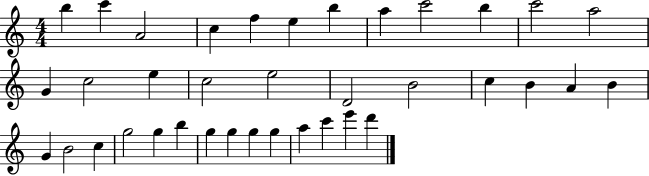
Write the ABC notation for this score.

X:1
T:
M:4/4
L:1/8
K:C
b2 c'2 A4 | c2 f2 e2 b2 | a2 c'4 b2 | c'4 a4 |
G2 c4 e2 | c4 e4 | D4 B4 | c2 B2 A2 B2 |
G2 B4 c2 | g4 g2 b2 | g2 g2 g2 g2 | a2 c'2 e'2 d'2 |]